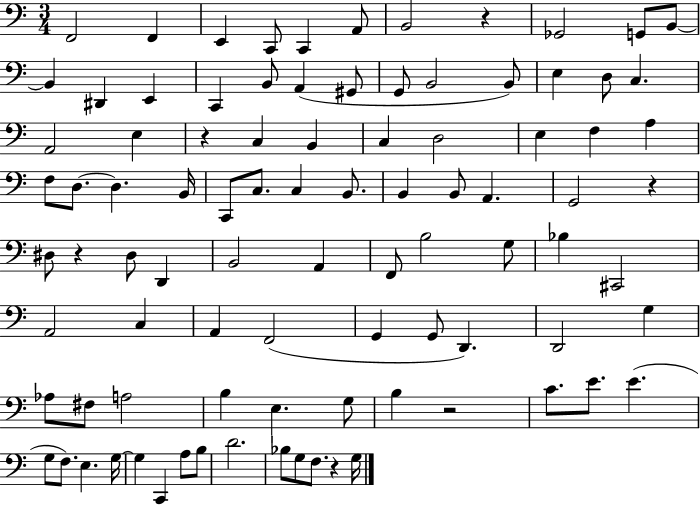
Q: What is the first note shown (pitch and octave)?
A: F2